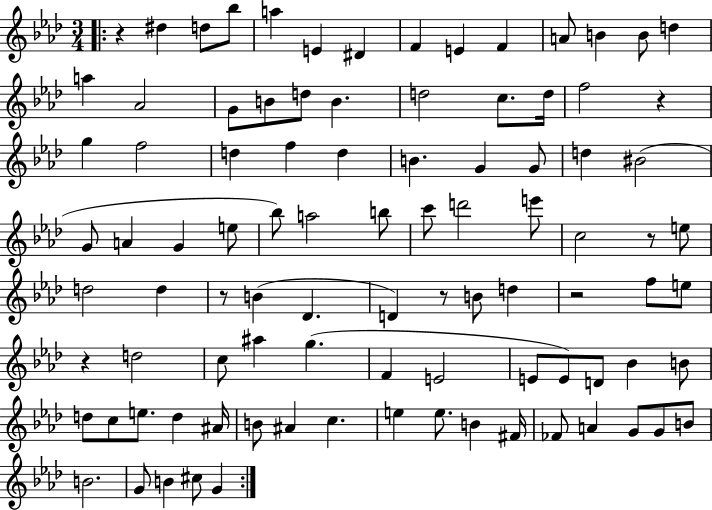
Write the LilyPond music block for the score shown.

{
  \clef treble
  \numericTimeSignature
  \time 3/4
  \key aes \major
  \repeat volta 2 { \bar ".|:" r4 dis''4 d''8 bes''8 | a''4 e'4 dis'4 | f'4 e'4 f'4 | a'8 b'4 b'8 d''4 | \break a''4 aes'2 | g'8 b'8 d''8 b'4. | d''2 c''8. d''16 | f''2 r4 | \break g''4 f''2 | d''4 f''4 d''4 | b'4. g'4 g'8 | d''4 bis'2( | \break g'8 a'4 g'4 e''8 | bes''8) a''2 b''8 | c'''8 d'''2 e'''8 | c''2 r8 e''8 | \break d''2 d''4 | r8 b'4( des'4. | d'4) r8 b'8 d''4 | r2 f''8 e''8 | \break r4 d''2 | c''8 ais''4 g''4.( | f'4 e'2 | e'8 e'8) d'8 bes'4 b'8 | \break d''8 c''8 e''8. d''4 ais'16 | b'8 ais'4 c''4. | e''4 e''8. b'4 fis'16 | fes'8 a'4 g'8 g'8 b'8 | \break b'2. | g'8 b'4 cis''8 g'4 | }
}